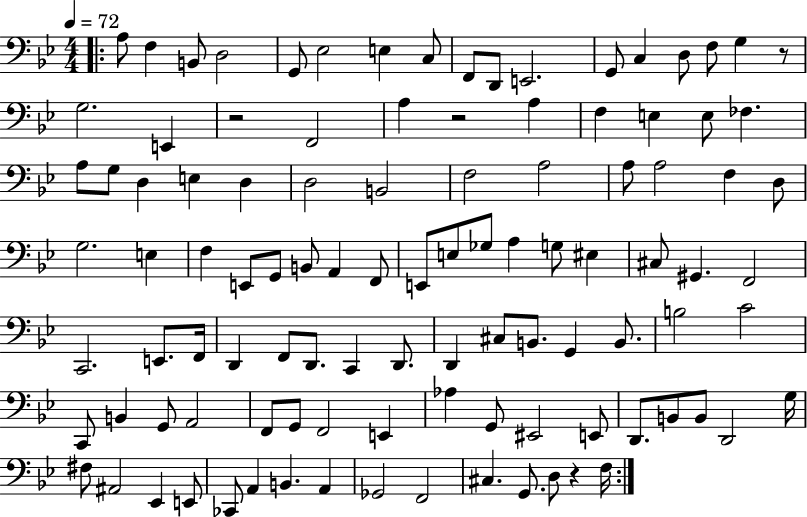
A3/e F3/q B2/e D3/h G2/e Eb3/h E3/q C3/e F2/e D2/e E2/h. G2/e C3/q D3/e F3/e G3/q R/e G3/h. E2/q R/h F2/h A3/q R/h A3/q F3/q E3/q E3/e Fb3/q. A3/e G3/e D3/q E3/q D3/q D3/h B2/h F3/h A3/h A3/e A3/h F3/q D3/e G3/h. E3/q F3/q E2/e G2/e B2/e A2/q F2/e E2/e E3/e Gb3/e A3/q G3/e E#3/q C#3/e G#2/q. F2/h C2/h. E2/e. F2/s D2/q F2/e D2/e. C2/q D2/e. D2/q C#3/e B2/e. G2/q B2/e. B3/h C4/h C2/e B2/q G2/e A2/h F2/e G2/e F2/h E2/q Ab3/q G2/e E#2/h E2/e D2/e. B2/e B2/e D2/h G3/s F#3/e A#2/h Eb2/q E2/e Cb2/e A2/q B2/q. A2/q Gb2/h F2/h C#3/q. G2/e. D3/e R/q F3/s